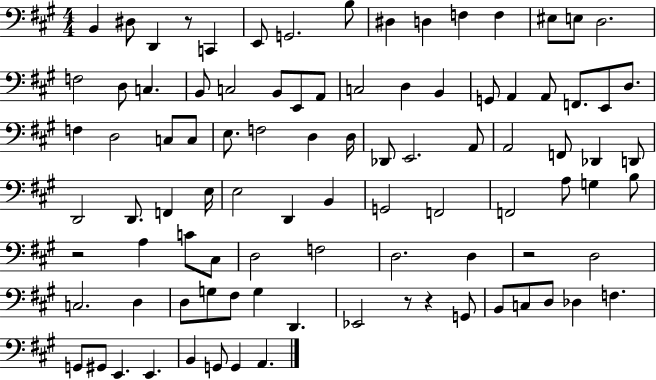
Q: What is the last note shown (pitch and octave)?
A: A2